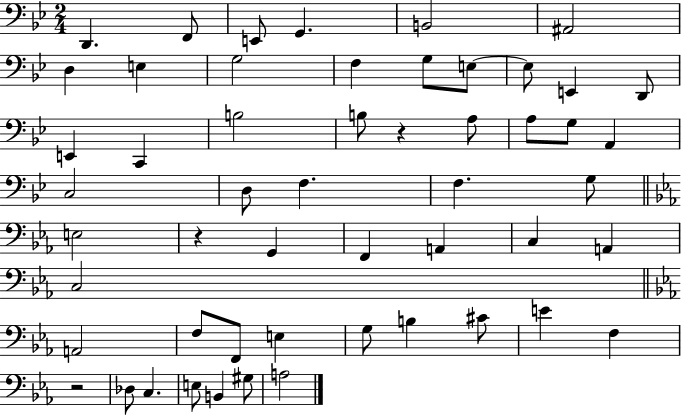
{
  \clef bass
  \numericTimeSignature
  \time 2/4
  \key bes \major
  d,4. f,8 | e,8 g,4. | b,2 | ais,2 | \break d4 e4 | g2 | f4 g8 e8~ | e8 e,4 d,8 | \break e,4 c,4 | b2 | b8 r4 a8 | a8 g8 a,4 | \break c2 | d8 f4. | f4. g8 | \bar "||" \break \key ees \major e2 | r4 g,4 | f,4 a,4 | c4 a,4 | \break c2 | \bar "||" \break \key ees \major a,2 | f8 f,8 e4 | g8 b4 cis'8 | e'4 f4 | \break r2 | des8 c4. | e8 b,4 gis8 | a2 | \break \bar "|."
}